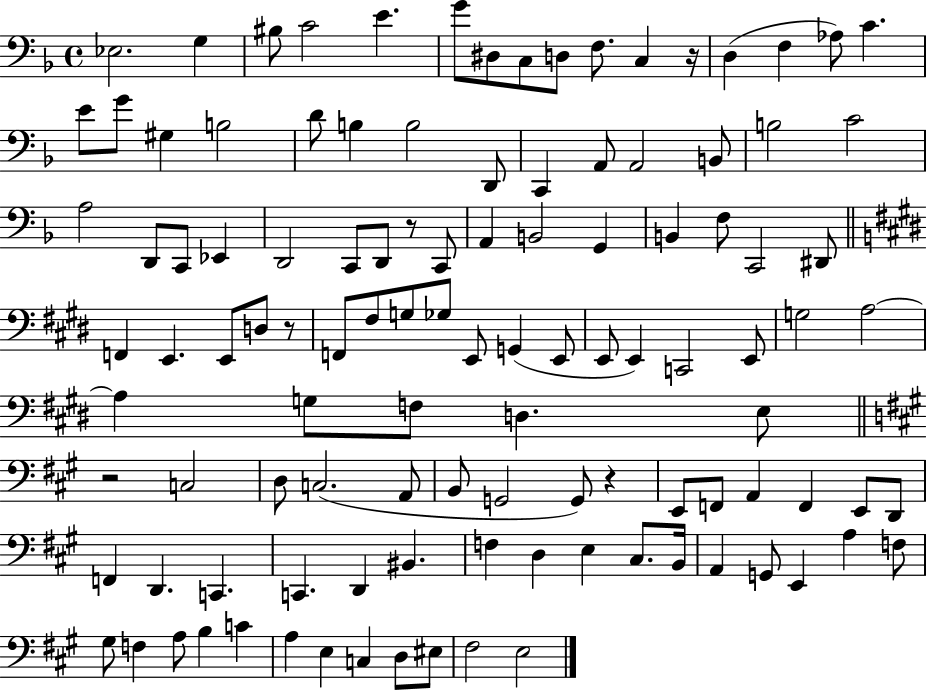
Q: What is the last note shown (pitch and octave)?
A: E3